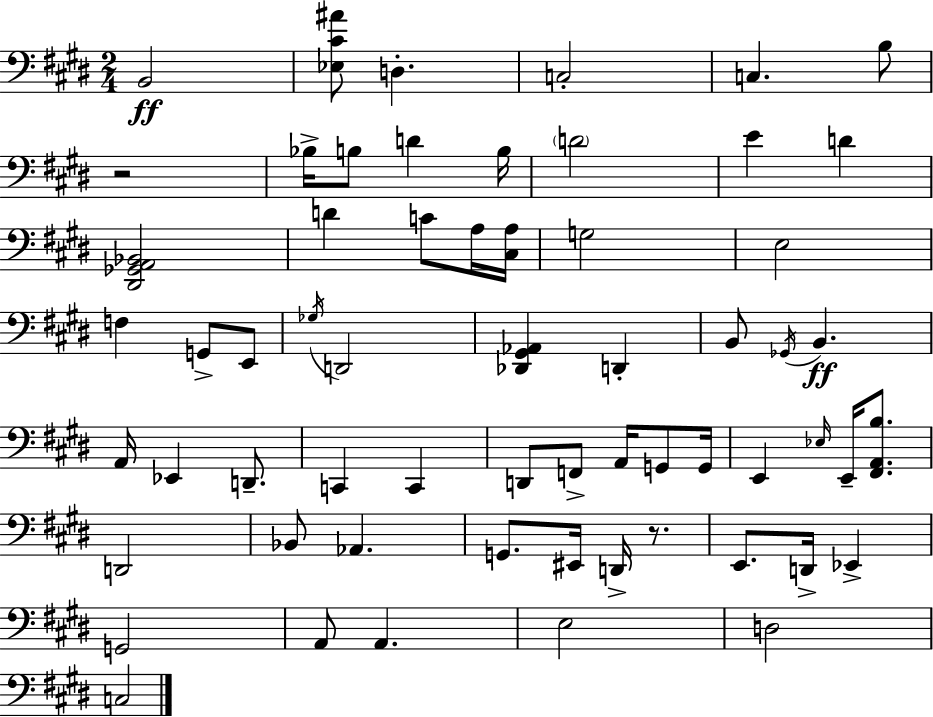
{
  \clef bass
  \numericTimeSignature
  \time 2/4
  \key e \major
  b,2\ff | <ees cis' ais'>8 d4.-. | c2-. | c4. b8 | \break r2 | bes16-> b8 d'4 b16 | \parenthesize d'2 | e'4 d'4 | \break <dis, ges, a, bes,>2 | d'4 c'8 a16 <cis a>16 | g2 | e2 | \break f4 g,8-> e,8 | \acciaccatura { ges16 } d,2 | <des, gis, aes,>4 d,4-. | b,8 \acciaccatura { ges,16 } b,4.\ff | \break a,16 ees,4 d,8.-- | c,4 c,4 | d,8 f,8-> a,16 g,8 g,16 | e,4 \grace { ees16 } e,16-- <fis, a, b>8. | \break d,2 | bes,8 aes,4. | g,8. eis,16 d,16-> r8. | e,8. d,16-> ees,4-> | \break g,2 | a,8 a,4. | e2 | d2 | \break c2 | \bar "|."
}